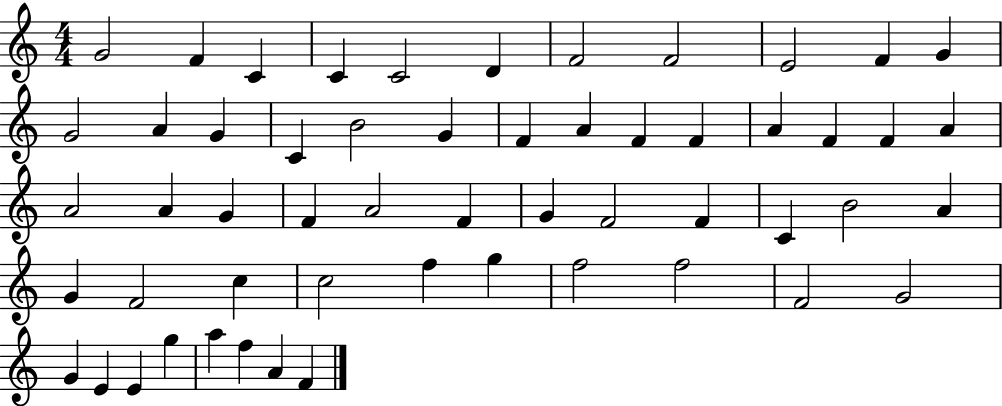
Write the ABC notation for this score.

X:1
T:
M:4/4
L:1/8
K:C
G4 F2 C2 | C2 C4 D2 | F4 F4 | E4 F2 G2 |
G4 A2 G2 | C2 B4 G2 | F2 A2 F2 F2 | A2 F2 F2 A2 |
A4 A2 G2 | F2 A4 F2 | G2 F4 F2 | C2 B4 A2 |
G2 F4 c2 | c4 f2 g2 | f4 f4 | F4 G4 |
G2 E2 E2 g2 | a2 f2 A2 F2 |]